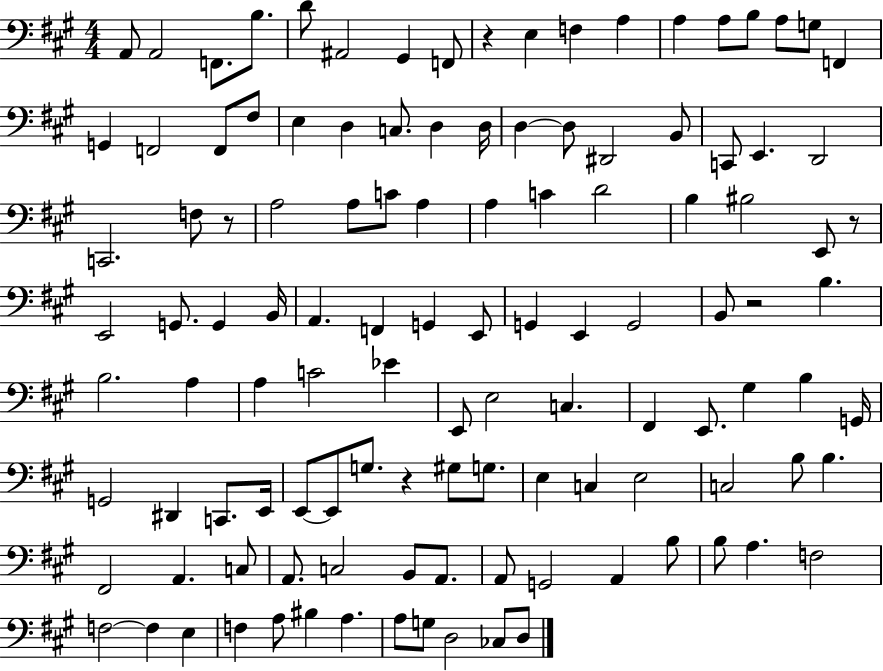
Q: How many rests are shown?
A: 5